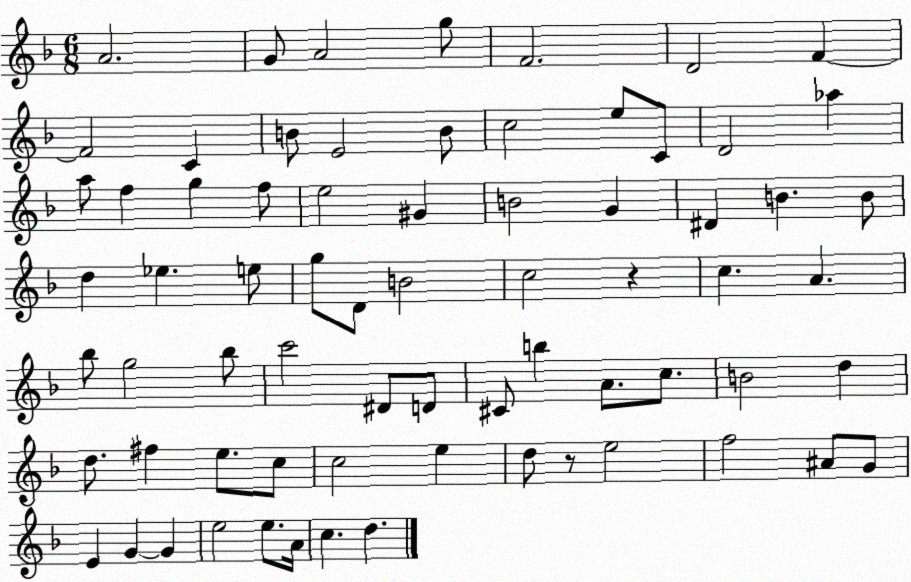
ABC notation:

X:1
T:
M:6/8
L:1/8
K:F
A6 | G A4 g | F6 | D4 F2- |
F4 C2 | =B E4 =B | c4 e C | D4 _a2 |
a f2 g2 f | e4 ^G2 | =B4 G2 | ^D2 =B3 =B |
d2 _e3 =e | g D =B4 | c4 z2 | c3 A3 |
b g4 b | c'4 ^D =D | ^C =b2 A3/2 =c3/2 | =B4 d2 |
d3/2 ^f2 e3/2 c | c4 e2 | d z e4 | f4 ^A G |
E2 G2- G2 | e4 e3/2 A/2 | c3 d3 |]